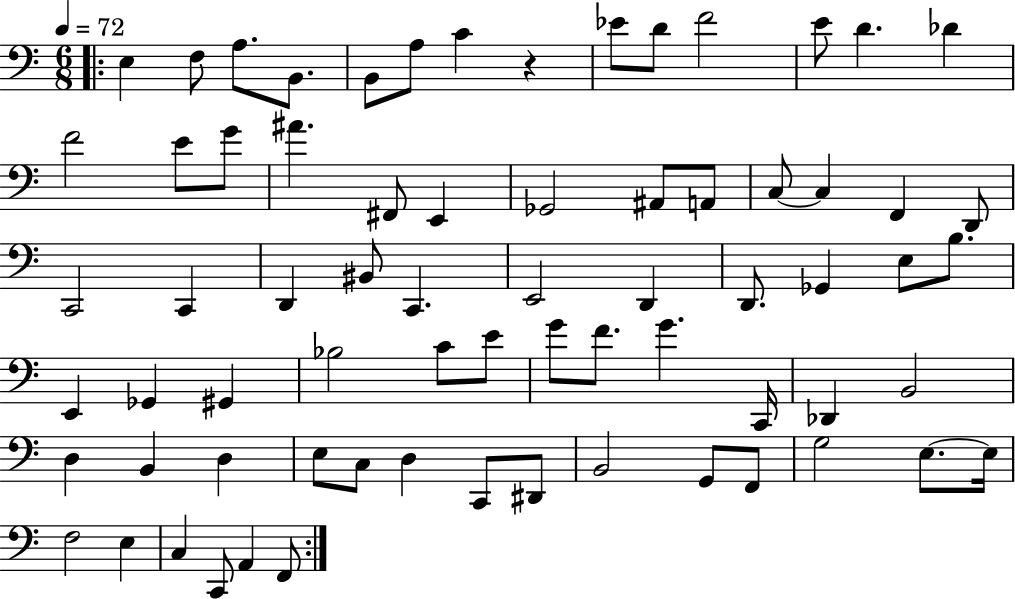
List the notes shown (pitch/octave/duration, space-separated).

E3/q F3/e A3/e. B2/e. B2/e A3/e C4/q R/q Eb4/e D4/e F4/h E4/e D4/q. Db4/q F4/h E4/e G4/e A#4/q. F#2/e E2/q Gb2/h A#2/e A2/e C3/e C3/q F2/q D2/e C2/h C2/q D2/q B#2/e C2/q. E2/h D2/q D2/e. Gb2/q E3/e B3/e. E2/q Gb2/q G#2/q Bb3/h C4/e E4/e G4/e F4/e. G4/q. C2/s Db2/q B2/h D3/q B2/q D3/q E3/e C3/e D3/q C2/e D#2/e B2/h G2/e F2/e G3/h E3/e. E3/s F3/h E3/q C3/q C2/e A2/q F2/e